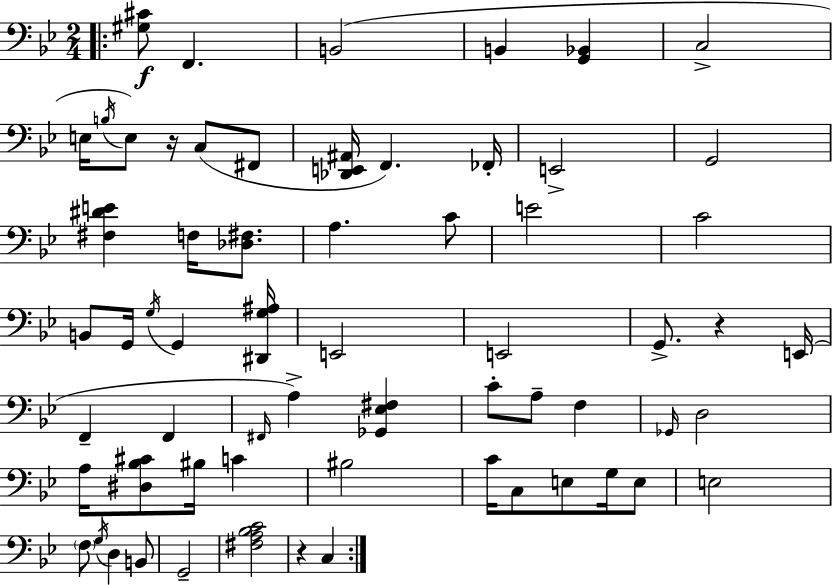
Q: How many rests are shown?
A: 3